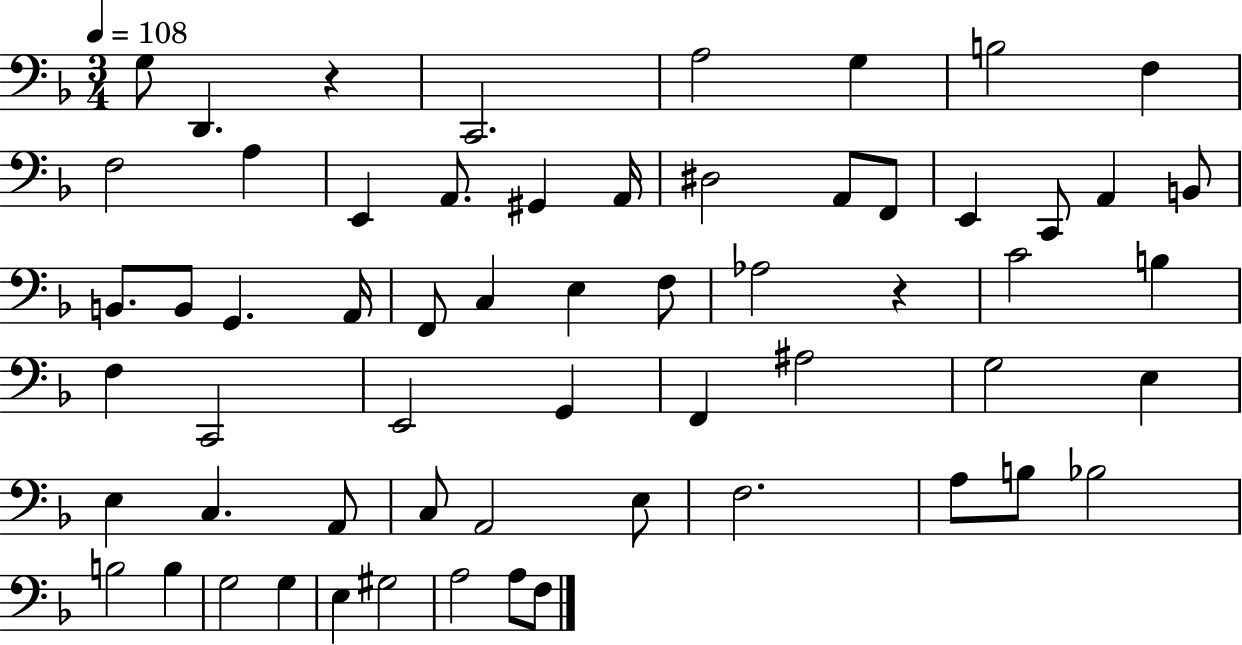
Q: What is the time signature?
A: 3/4